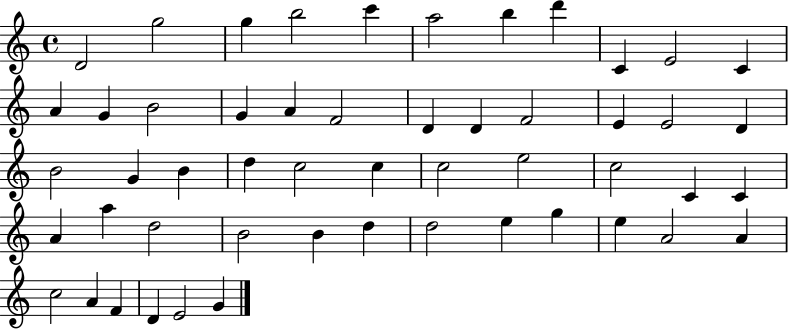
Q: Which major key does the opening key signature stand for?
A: C major